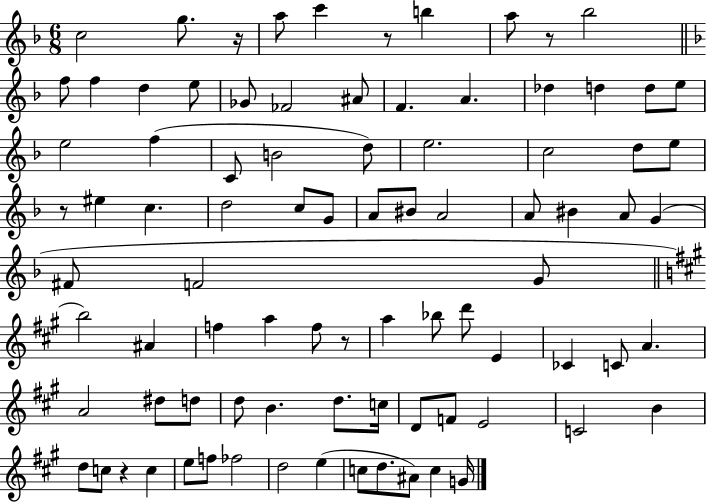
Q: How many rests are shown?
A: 6